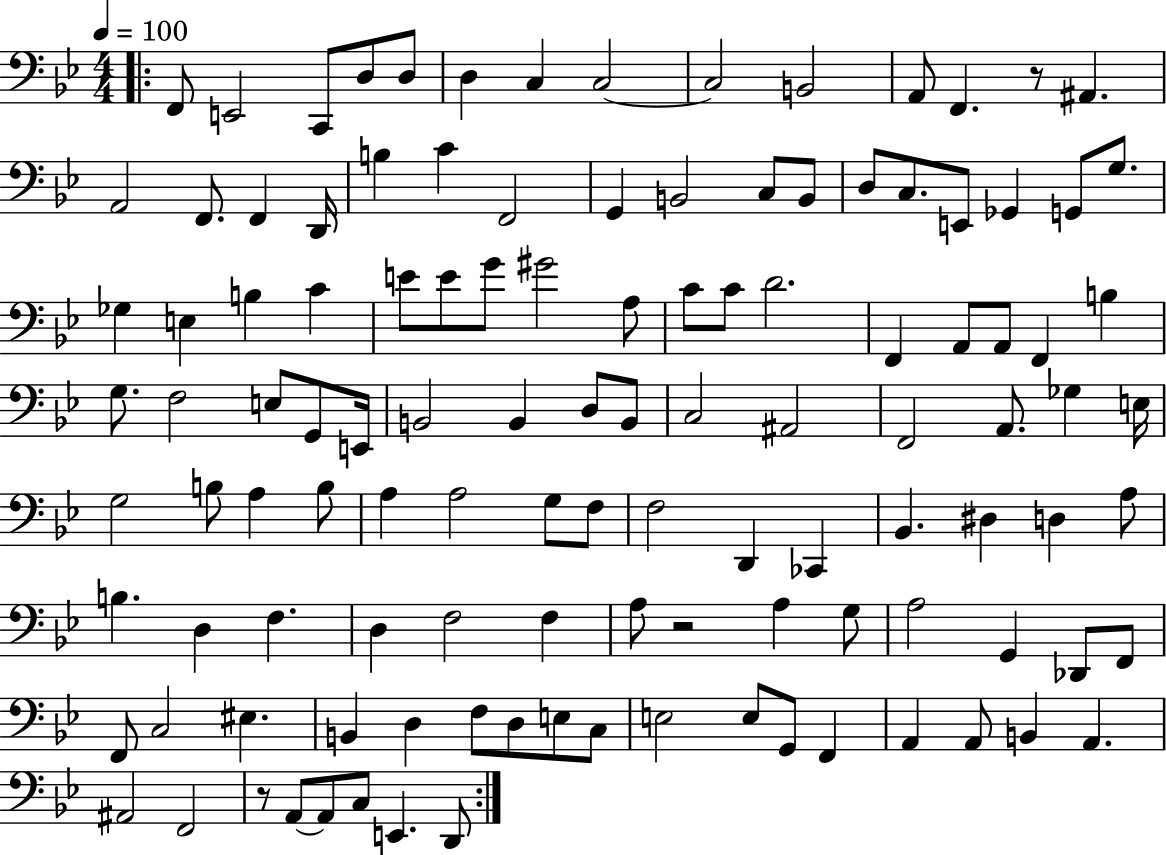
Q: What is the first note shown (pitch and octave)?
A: F2